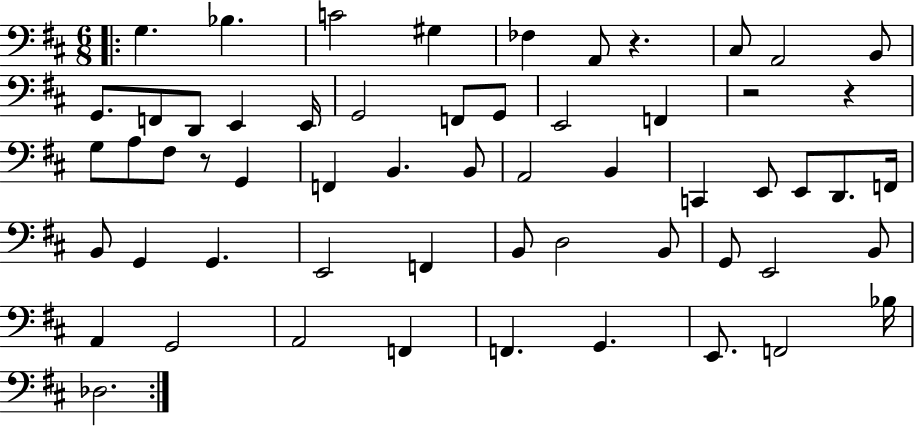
{
  \clef bass
  \numericTimeSignature
  \time 6/8
  \key d \major
  \repeat volta 2 { \bar ".|:" g4. bes4. | c'2 gis4 | fes4 a,8 r4. | cis8 a,2 b,8 | \break g,8. f,8 d,8 e,4 e,16 | g,2 f,8 g,8 | e,2 f,4 | r2 r4 | \break g8 a8 fis8 r8 g,4 | f,4 b,4. b,8 | a,2 b,4 | c,4 e,8 e,8 d,8. f,16 | \break b,8 g,4 g,4. | e,2 f,4 | b,8 d2 b,8 | g,8 e,2 b,8 | \break a,4 g,2 | a,2 f,4 | f,4. g,4. | e,8. f,2 bes16 | \break des2. | }
}